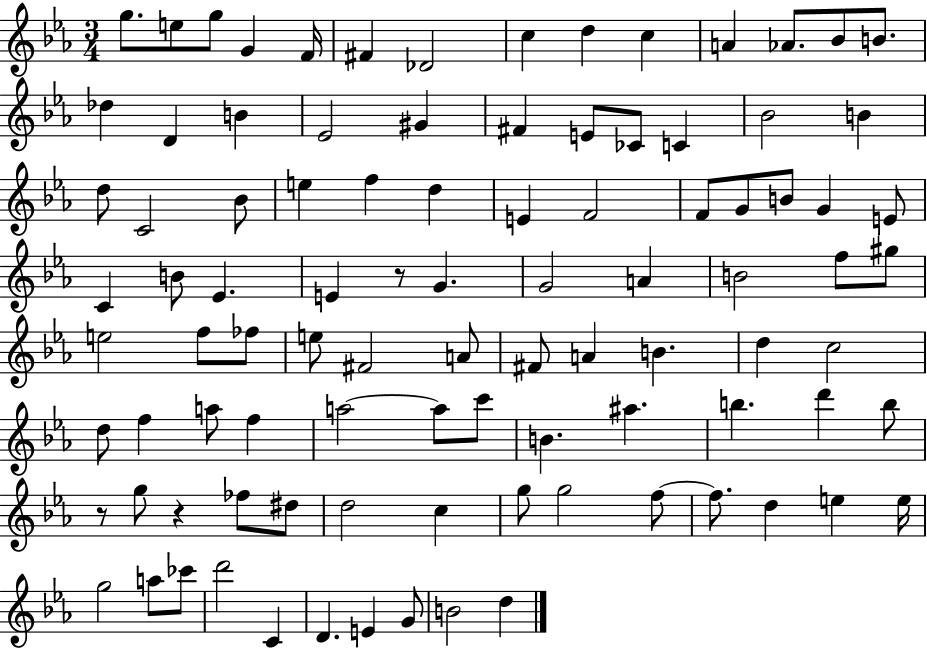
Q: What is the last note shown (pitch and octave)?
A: D5